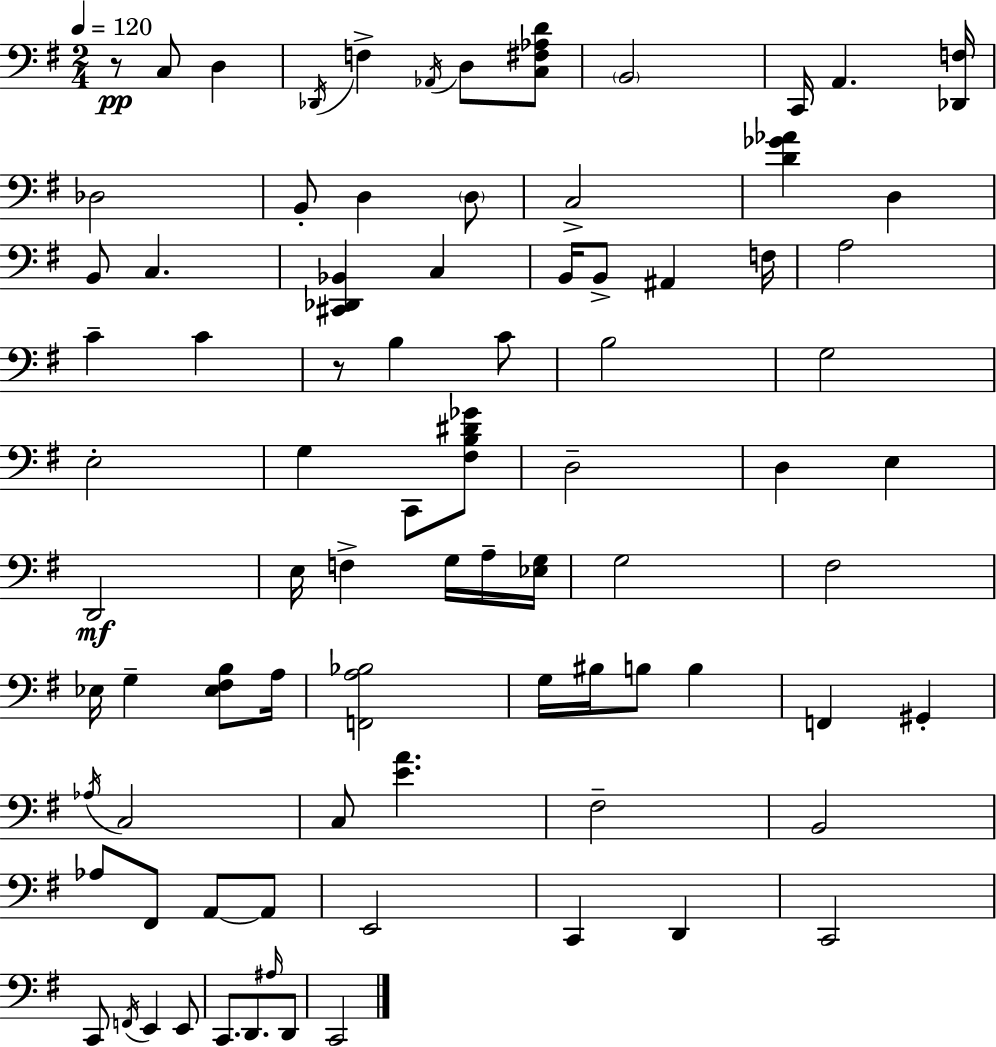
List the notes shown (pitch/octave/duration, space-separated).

R/e C3/e D3/q {Db2/s} F3/q {Ab2/s} D3/e [C3,F#3,Ab3,D4]/e B2/h C2/s A2/q. [Db2,F3]/s Db3/h B2/e D3/q D3/e C3/h [D4,Gb4,Ab4]/q D3/q B2/e C3/q. [C#2,Db2,Bb2]/q C3/q B2/s B2/e A#2/q F3/s A3/h C4/q C4/q R/e B3/q C4/e B3/h G3/h E3/h G3/q C2/e [F#3,B3,D#4,Gb4]/e D3/h D3/q E3/q D2/h E3/s F3/q G3/s A3/s [Eb3,G3]/s G3/h F#3/h Eb3/s G3/q [Eb3,F#3,B3]/e A3/s [F2,A3,Bb3]/h G3/s B#3/s B3/e B3/q F2/q G#2/q {Ab3/s} C3/h C3/e [E4,A4]/q. F#3/h B2/h Ab3/e F#2/e A2/e A2/e E2/h C2/q D2/q C2/h C2/e {F2/s} E2/q E2/e C2/e. D2/e. {A#3/s} D2/e C2/h